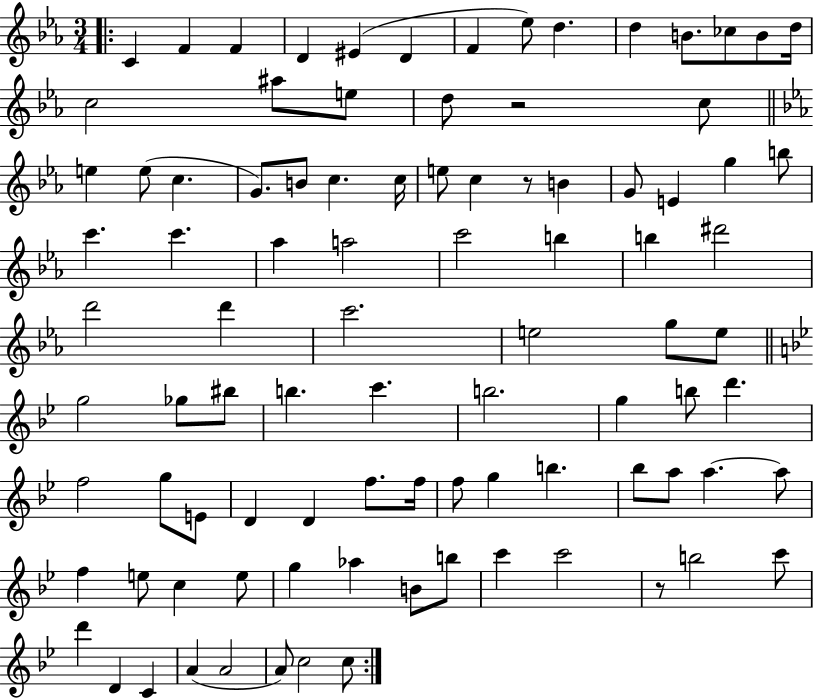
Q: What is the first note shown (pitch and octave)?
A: C4